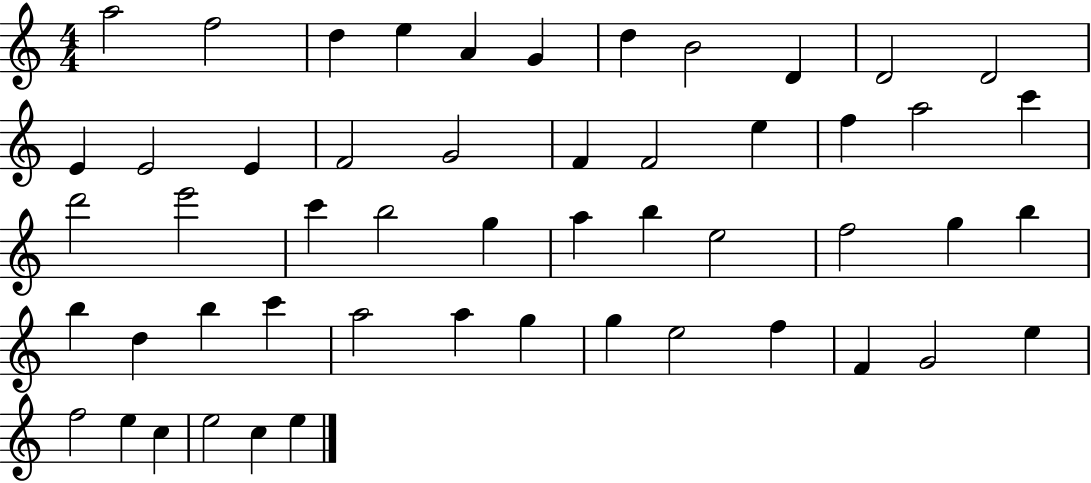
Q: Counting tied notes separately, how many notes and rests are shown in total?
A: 52